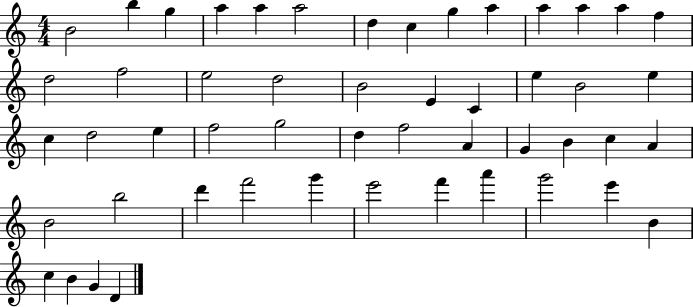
B4/h B5/q G5/q A5/q A5/q A5/h D5/q C5/q G5/q A5/q A5/q A5/q A5/q F5/q D5/h F5/h E5/h D5/h B4/h E4/q C4/q E5/q B4/h E5/q C5/q D5/h E5/q F5/h G5/h D5/q F5/h A4/q G4/q B4/q C5/q A4/q B4/h B5/h D6/q F6/h G6/q E6/h F6/q A6/q G6/h E6/q B4/q C5/q B4/q G4/q D4/q